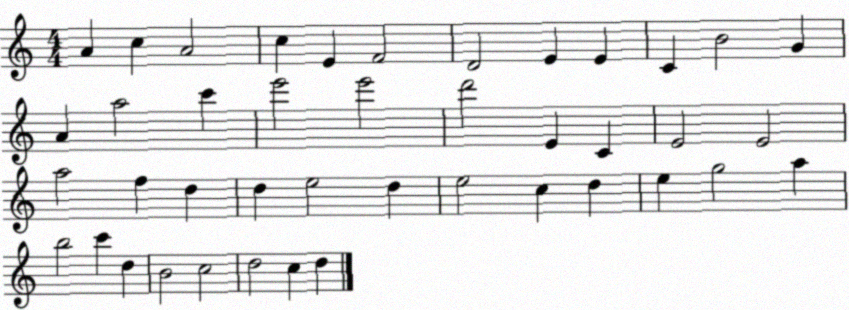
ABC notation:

X:1
T:
M:4/4
L:1/8
K:C
A2 c2 A4 | c2 E2 F4 | D4 E2 E2 | C2 B4 G2 |
A2 a4 c'2 | e'4 e'4 | d'4 E2 C2 | E4 E4 |
a4 f2 d2 | d2 e4 d2 | e4 c2 d2 | e2 g4 a2 |
b4 c'2 d2 | B4 c4 | d4 c2 d2 |]